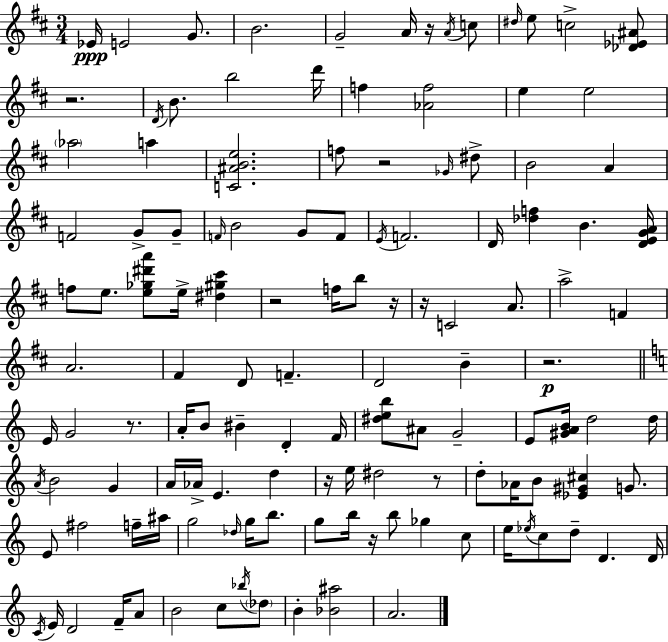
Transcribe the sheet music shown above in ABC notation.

X:1
T:
M:3/4
L:1/8
K:D
!ppp!_E/2 =E4 G3/2 | B6 | !tenuto!G4 A/2 z/2 {/A/2} =c | {^d/2} e !accent!=c4 [_D_E^A] |
z6 | {/D/2} B3/2 b4 d'/2 | =f2 [_A=f]4 | e2 e4 |
_a4 =a2 | [=C^ABe]6 | =f z4 {_G/2} !accent!^d | B4 A2 |
=F4 !accent!G !tenuto!G | {=F/2} B4 G =F | {/E/2} =F6 | D/2 [_d=f]2 B3 [=DEGA]/2 |
=f e3/2 [e_g^d'a'] !accent!e/2 [^d^gc']2 | z4 =f/2 b z/2 | z/2 =C4 A3/2 | !accent!a4 =F2 |
A6 | F2 D !tenuto!=F3 | D4 !tenuto!B2 | !p!z6 ||
K:C
E/2 G4 z3/2 | .A/2 B !tenuto!^B2 .D2 F/2 | [^deb] ^A !tenuto!G4 | E [^GAB]/2 d4 d/2 |
{/A/2} B4 G2 | A/2 !accent!_A/2 E3 d2 | z/2 e/2 ^d4 z | .d _A/2 B [_E^G^c]2 =G3/2 |
E ^f4 !tenuto!=f/2 ^a/2 | g4 {_d/2} g/2 b3/2 | g b/2 z/2 b _g2 c | e/2 {/_e/2} c !tenuto!d D3 D/2 |
{/C/2} E/2 D4 !tenuto!F/2 A | B4 c {/_b/2} _d | .B2 [_B^a]4 | A6 |]